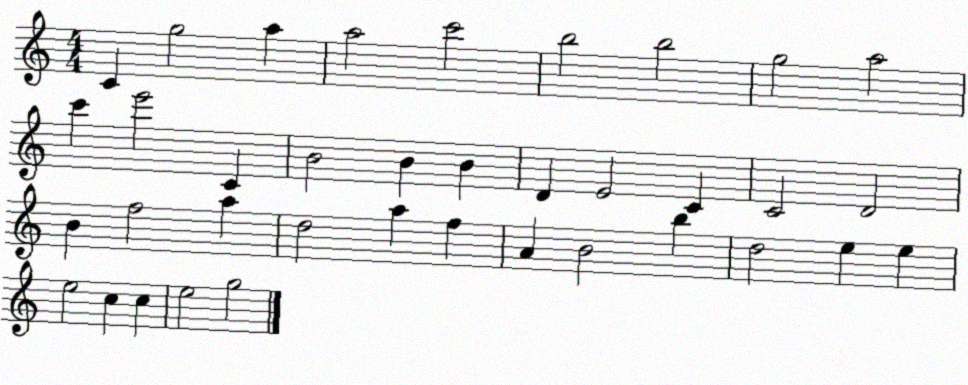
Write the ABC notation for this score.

X:1
T:
M:4/4
L:1/8
K:C
C2 g4 a2 | a4 c'4 | b4 b4 | g4 a4 |
c'2 e'4 C2 | B4 B2 B2 | D2 E4 C2 | C4 D4 |
B2 f4 a2 | d4 a2 f2 | A2 B4 b2 | d4 e2 e2 |
e4 c2 c2 | e4 g4 |]